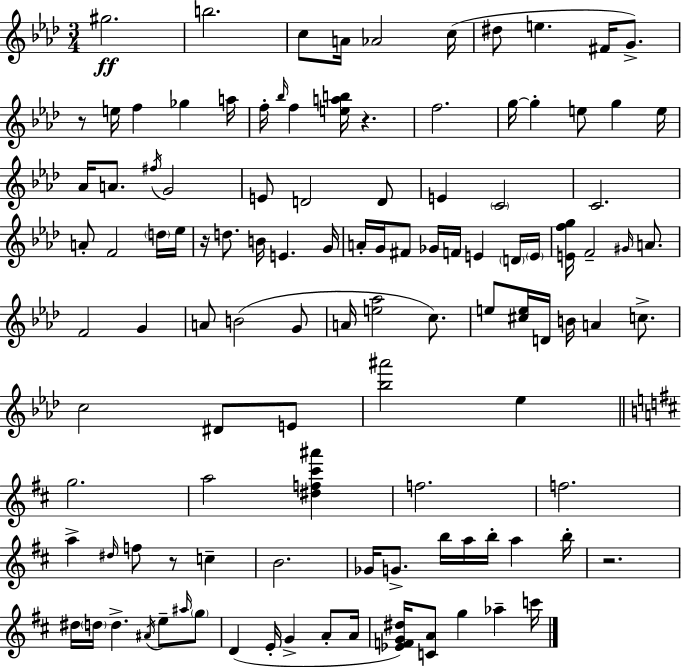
{
  \clef treble
  \numericTimeSignature
  \time 3/4
  \key aes \major
  gis''2.\ff | b''2. | c''8 a'16 aes'2 c''16( | dis''8 e''4. fis'16 g'8.->) | \break r8 e''16 f''4 ges''4 a''16 | f''16-. \grace { bes''16 } f''4 <e'' a'' b''>16 r4. | f''2. | g''16~ g''4-. e''8 g''4 e''16 | \break aes'16 a'8. \acciaccatura { fis''16 } g'2 | e'8 d'2 d'8 | e'4 \parenthesize c'2 | c'2. | \break a'8-. f'2 \parenthesize d''16 ees''16 | r16 d''8. b'16 e'4. g'16 | a'16-. g'16 fis'8 ges'16 f'16 e'4 \parenthesize d'16 \parenthesize e'16 | <e' f'' g''>16 f'2-- \grace { gis'16 } a'8. | \break f'2 g'4 | a'8 b'2( g'8 | a'16 <e'' aes''>2 c''8.) | e''8 <cis'' e''>16 d'16 b'16 a'4 c''8.-> | \break c''2 dis'8 e'8 | <bes'' ais'''>2 ees''4 | \bar "||" \break \key d \major g''2. | a''2 <dis'' f'' cis''' ais'''>4 | f''2. | f''2. | \break a''4-> \grace { dis''16 } f''8 r8 c''4-- | b'2. | ges'16 g'8.-> b''16 a''16 b''16-. a''4 b''16-. | r2. | \break dis''16 \parenthesize d''16 d''4.-> \acciaccatura { ais'16 } e''8-- \grace { ais''16 } \parenthesize g''8 | d'4( e'16-. g'4-> a'8-. a'16 | <ees' f' g' dis''>16) <c' a'>8 g''4 aes''4-- c'''16 | \bar "|."
}